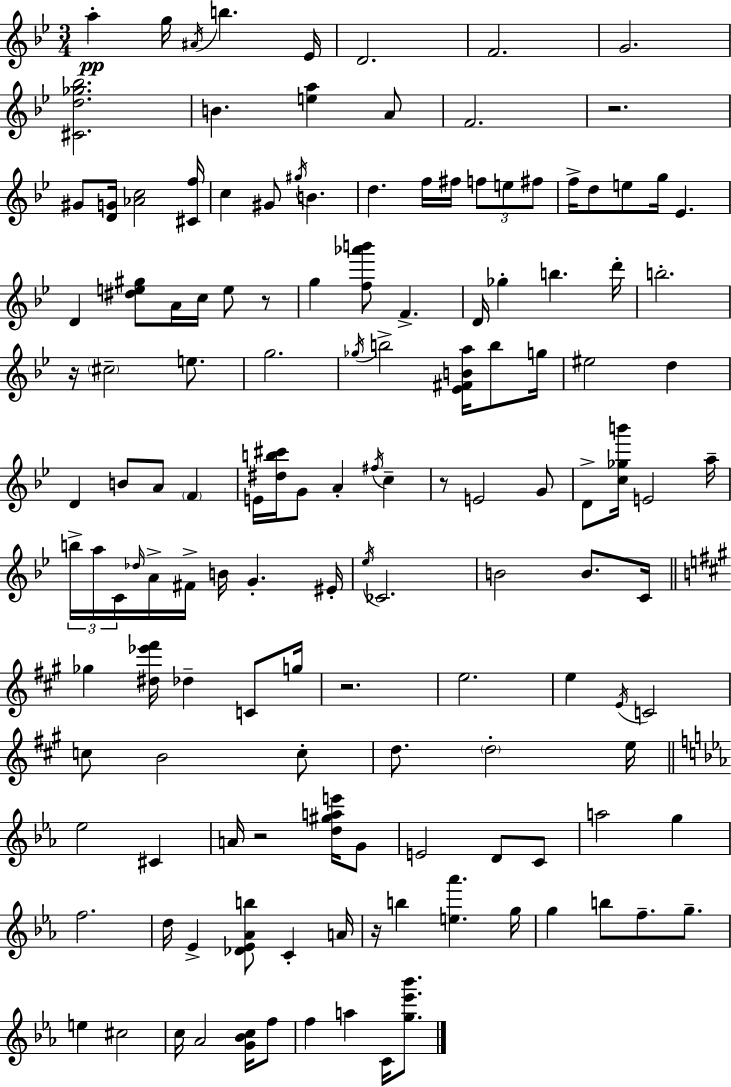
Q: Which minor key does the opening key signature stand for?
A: G minor